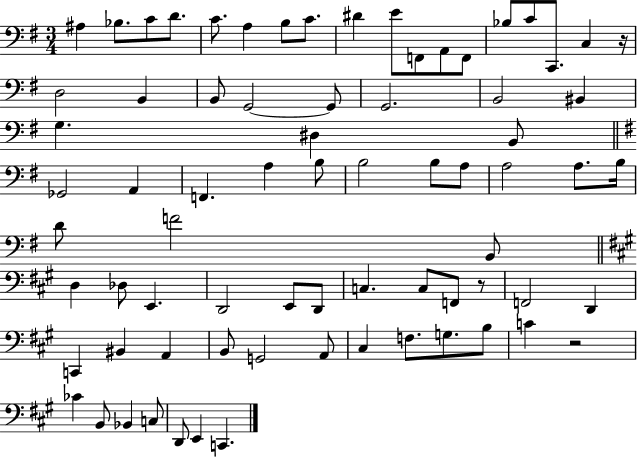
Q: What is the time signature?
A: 3/4